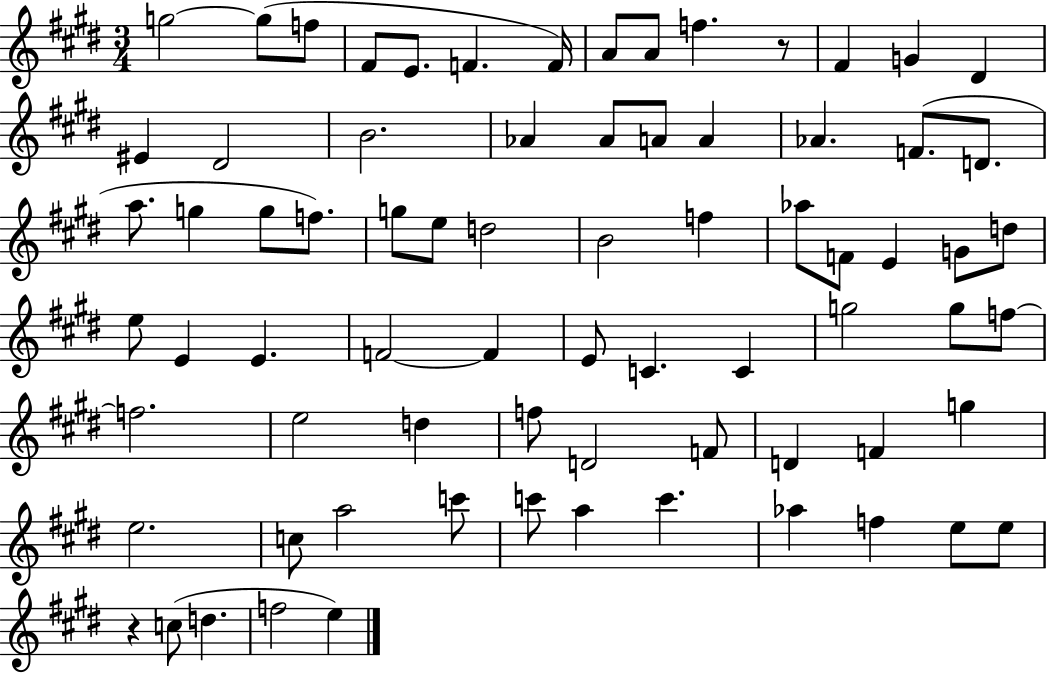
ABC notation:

X:1
T:
M:3/4
L:1/8
K:E
=g4- (=g =f | F E3/2 =F3 =F/2) | A A =f3 z | F2 =G2 D2 |
^E2 D4 | B6 | _A2 _A =A =A2 | _A3 (=F3/2 =D3/2 |
a3/2 =g2 =g =f3/2) | =g e =d4 | B4 =f2 | _a =F E2 =G =d |
e E2 E3 | =F4- =F2 | E =C3 =C2 | =g4 =g =f- |
=f6 | e4 =d2 | =f =D4 =F | =D2 =F2 =g2 |
e6 | =c a4 =c' | =c' a2 =c'3 | _a2 =f2 e e |
z2 (=c =d3 | =f4 e2) |]